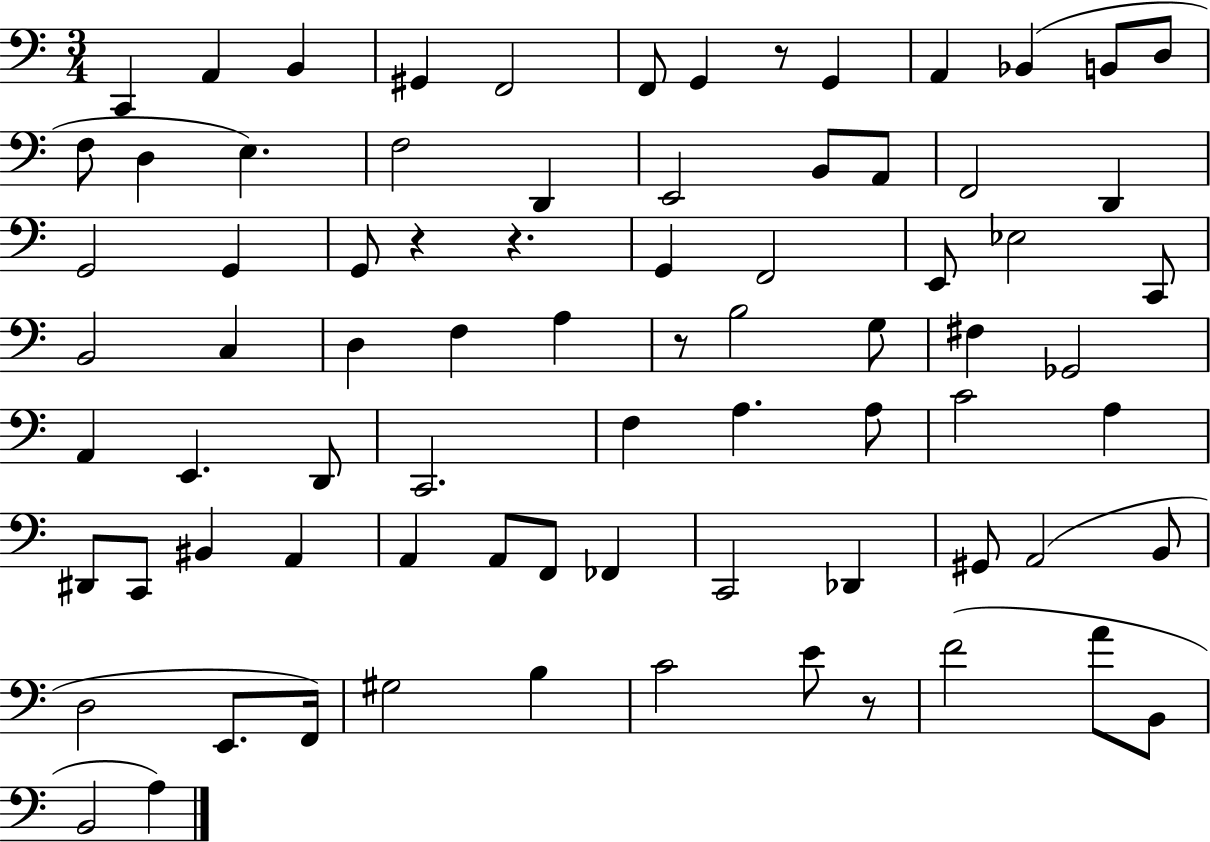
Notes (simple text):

C2/q A2/q B2/q G#2/q F2/h F2/e G2/q R/e G2/q A2/q Bb2/q B2/e D3/e F3/e D3/q E3/q. F3/h D2/q E2/h B2/e A2/e F2/h D2/q G2/h G2/q G2/e R/q R/q. G2/q F2/h E2/e Eb3/h C2/e B2/h C3/q D3/q F3/q A3/q R/e B3/h G3/e F#3/q Gb2/h A2/q E2/q. D2/e C2/h. F3/q A3/q. A3/e C4/h A3/q D#2/e C2/e B#2/q A2/q A2/q A2/e F2/e Fb2/q C2/h Db2/q G#2/e A2/h B2/e D3/h E2/e. F2/s G#3/h B3/q C4/h E4/e R/e F4/h A4/e B2/e B2/h A3/q